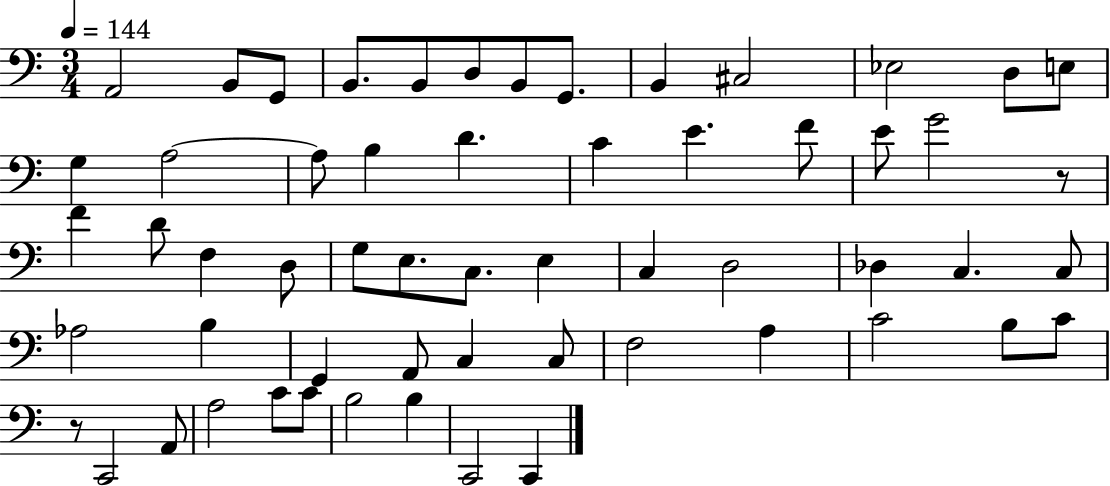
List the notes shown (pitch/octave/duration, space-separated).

A2/h B2/e G2/e B2/e. B2/e D3/e B2/e G2/e. B2/q C#3/h Eb3/h D3/e E3/e G3/q A3/h A3/e B3/q D4/q. C4/q E4/q. F4/e E4/e G4/h R/e F4/q D4/e F3/q D3/e G3/e E3/e. C3/e. E3/q C3/q D3/h Db3/q C3/q. C3/e Ab3/h B3/q G2/q A2/e C3/q C3/e F3/h A3/q C4/h B3/e C4/e R/e C2/h A2/e A3/h C4/e C4/e B3/h B3/q C2/h C2/q